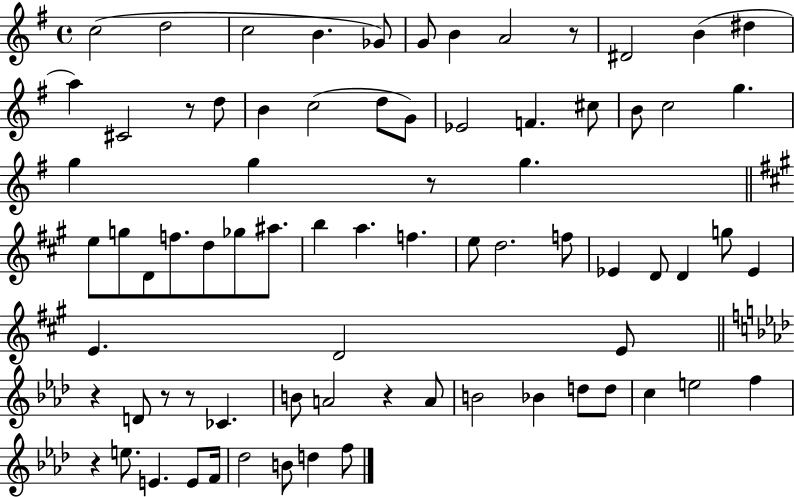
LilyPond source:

{
  \clef treble
  \time 4/4
  \defaultTimeSignature
  \key g \major
  c''2( d''2 | c''2 b'4. ges'8) | g'8 b'4 a'2 r8 | dis'2 b'4( dis''4 | \break a''4) cis'2 r8 d''8 | b'4 c''2( d''8 g'8) | ees'2 f'4. cis''8 | b'8 c''2 g''4. | \break g''4 g''4 r8 g''4. | \bar "||" \break \key a \major e''8 g''8 d'8 f''8. d''8 ges''8 ais''8. | b''4 a''4. f''4. | e''8 d''2. f''8 | ees'4 d'8 d'4 g''8 ees'4 | \break e'4. d'2 e'8 | \bar "||" \break \key aes \major r4 d'8 r8 r8 ces'4. | b'8 a'2 r4 a'8 | b'2 bes'4 d''8 d''8 | c''4 e''2 f''4 | \break r4 e''8. e'4. e'8 f'16 | des''2 b'8 d''4 f''8 | \bar "|."
}